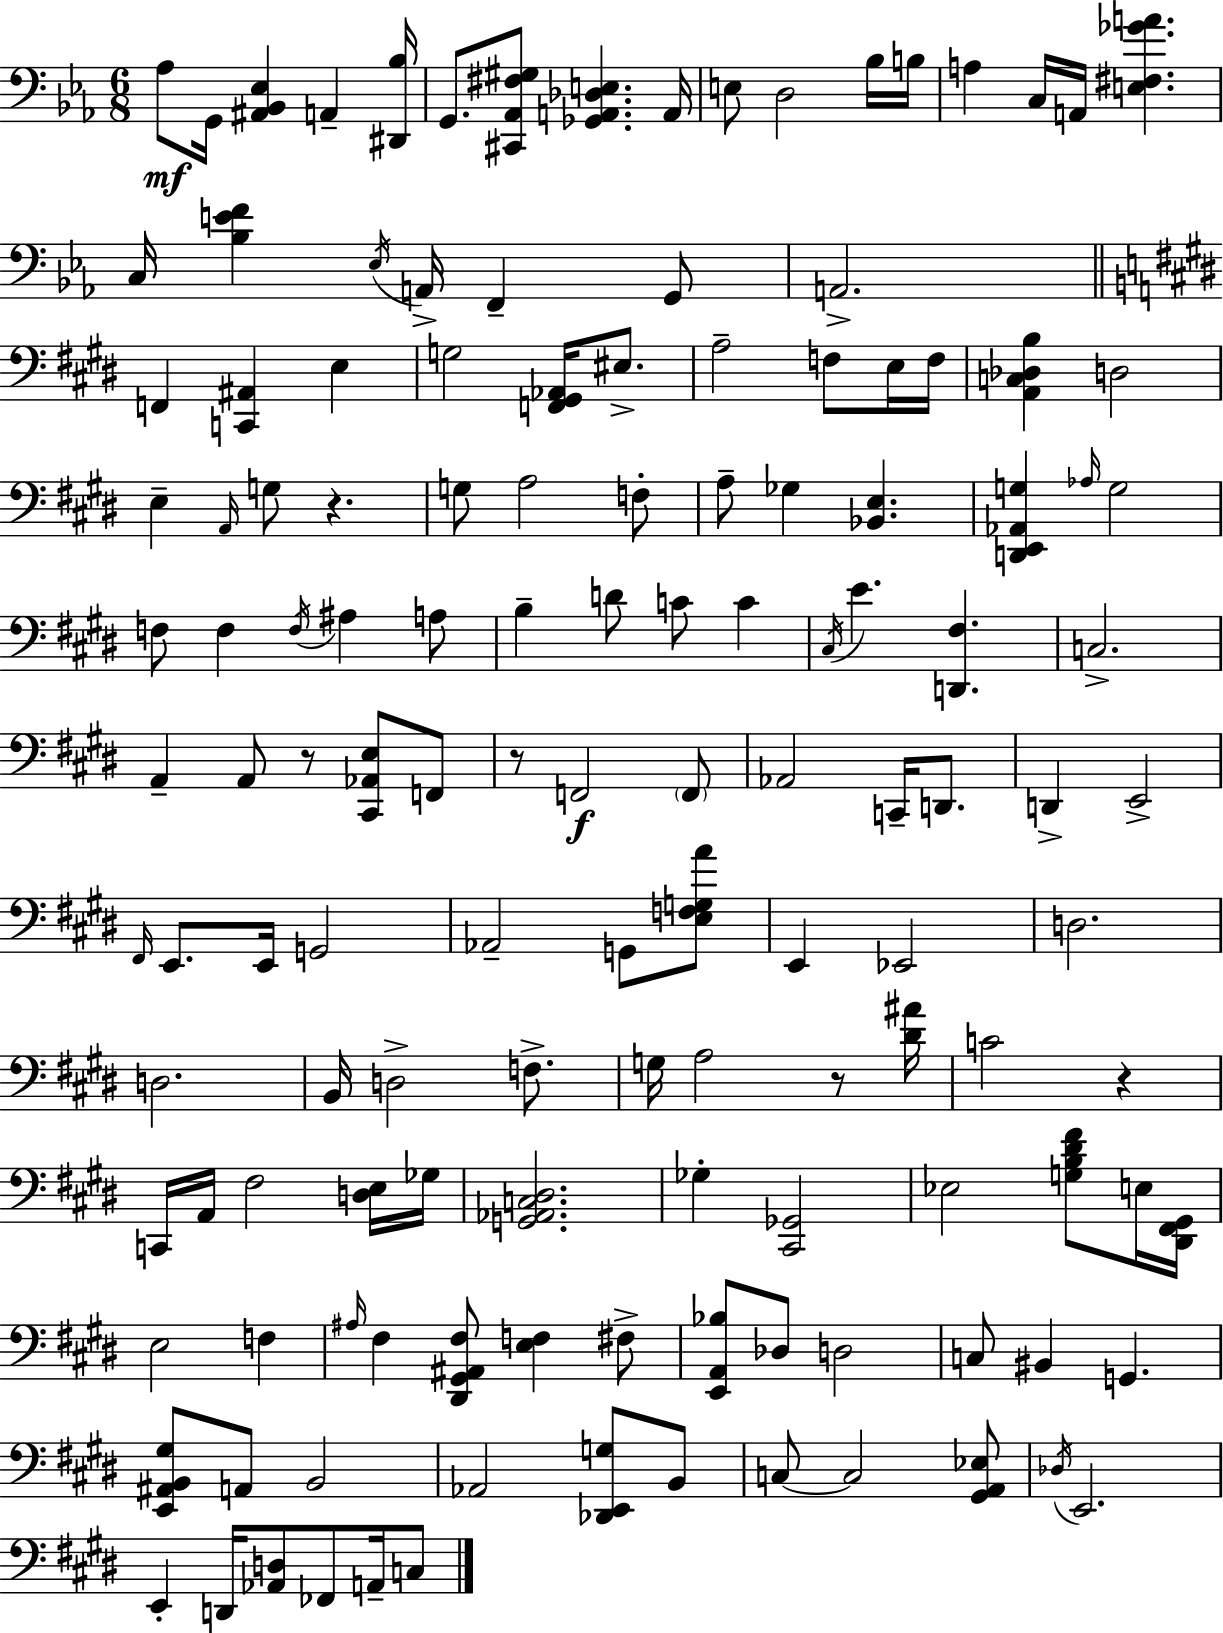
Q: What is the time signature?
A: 6/8